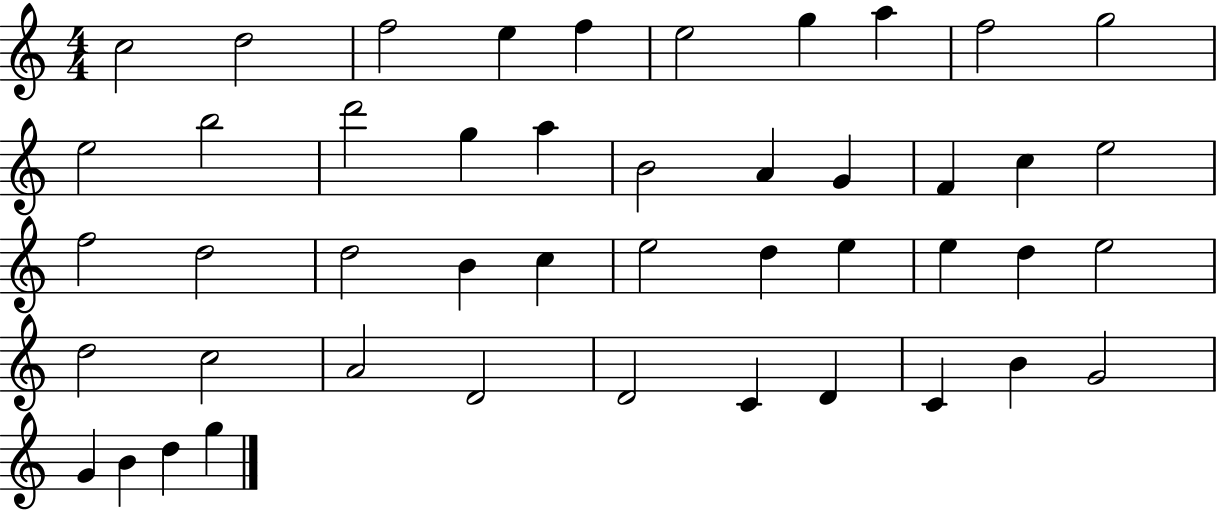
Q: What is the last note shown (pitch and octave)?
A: G5